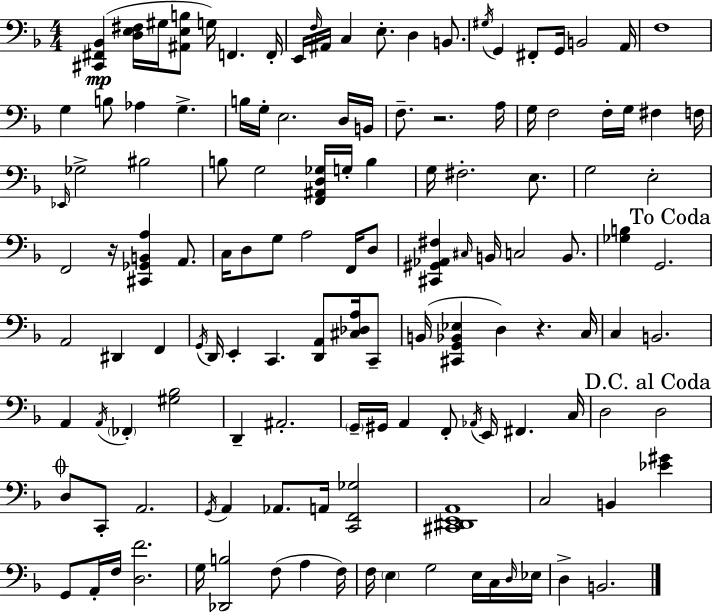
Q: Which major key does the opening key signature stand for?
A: F major